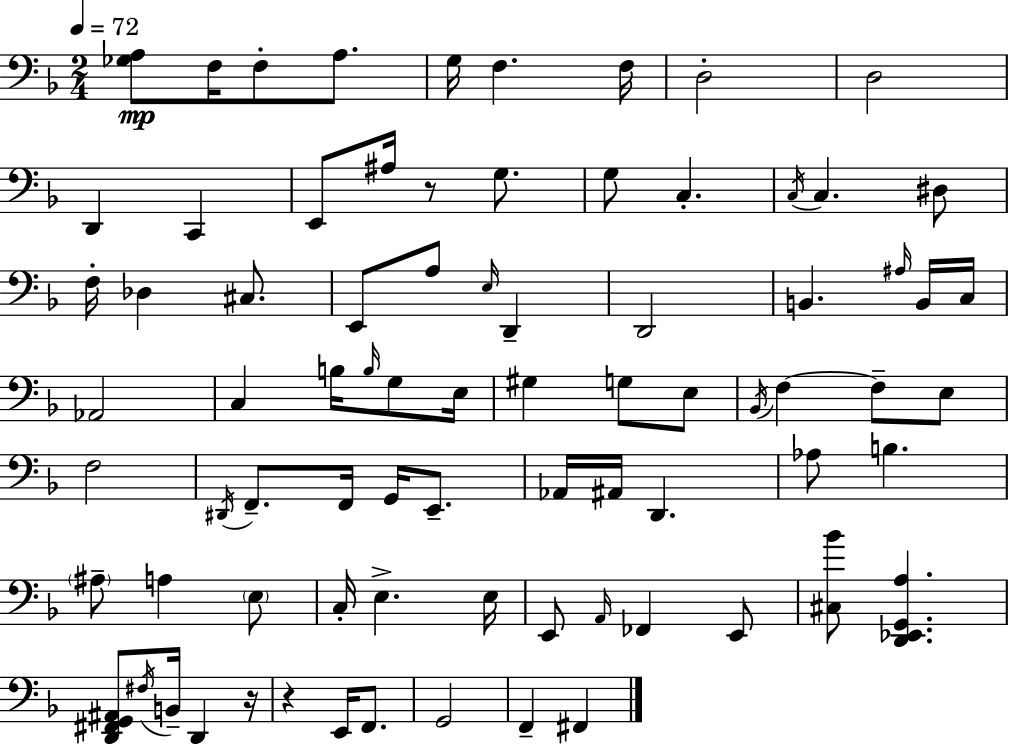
[Gb3,A3]/e F3/s F3/e A3/e. G3/s F3/q. F3/s D3/h D3/h D2/q C2/q E2/e A#3/s R/e G3/e. G3/e C3/q. {C3/s} C3/q. D#3/e F3/s Db3/q C#3/e. E2/e A3/e {E3/s} D2/q D2/h B2/q. {A#3/s} B2/s C3/s Ab2/h C3/q B3/s {B3/s} G3/e E3/s G#3/q G3/e E3/e {Bb2/s} F3/q F3/e E3/e F3/h {D#2/s} F2/e. F2/s G2/s E2/e. Ab2/s A#2/s D2/q. Ab3/e B3/q. A#3/e A3/q E3/e C3/s E3/q. E3/s E2/e {A2/s} Fb2/q E2/e [C#3,Bb4]/e [D2,Eb2,G2,A3]/q. [D2,F#2,G2,A#2]/e {F#3/s} B2/s D2/q R/s R/q E2/s F2/e. G2/h F2/q F#2/q